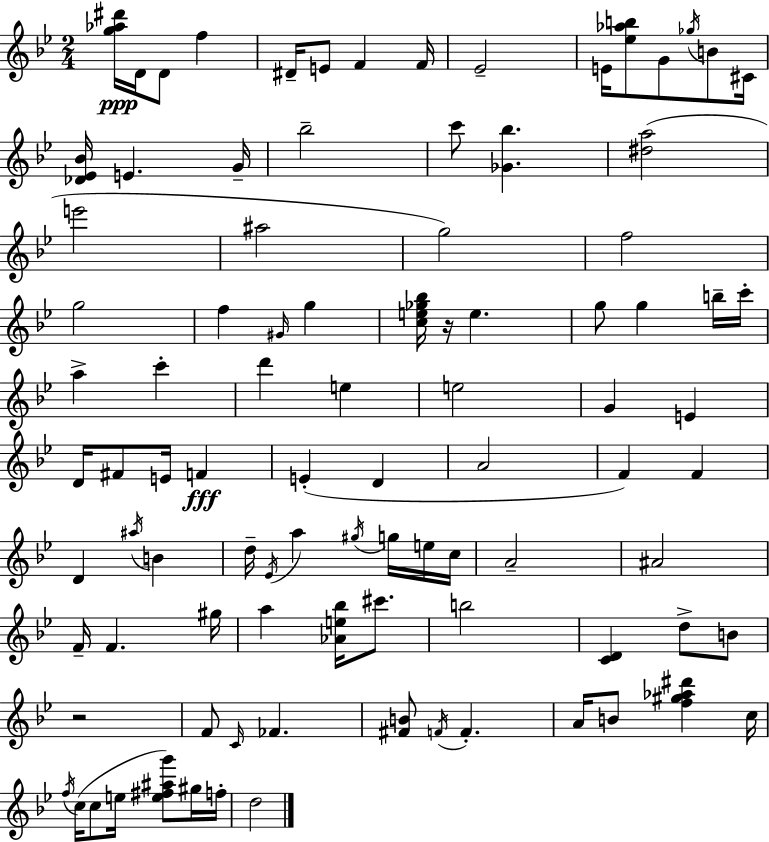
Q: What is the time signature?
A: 2/4